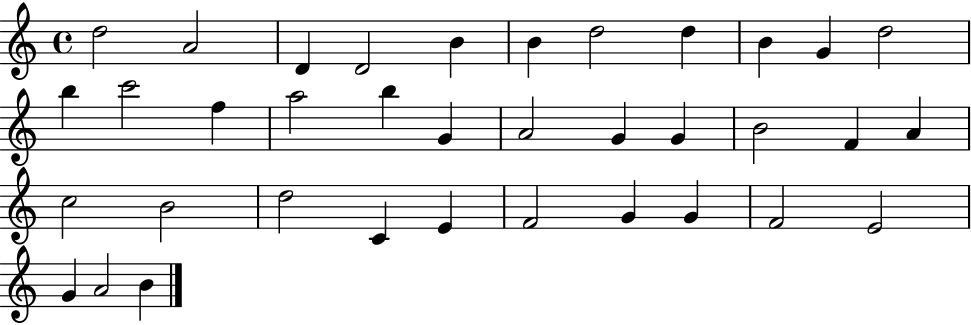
D5/h A4/h D4/q D4/h B4/q B4/q D5/h D5/q B4/q G4/q D5/h B5/q C6/h F5/q A5/h B5/q G4/q A4/h G4/q G4/q B4/h F4/q A4/q C5/h B4/h D5/h C4/q E4/q F4/h G4/q G4/q F4/h E4/h G4/q A4/h B4/q